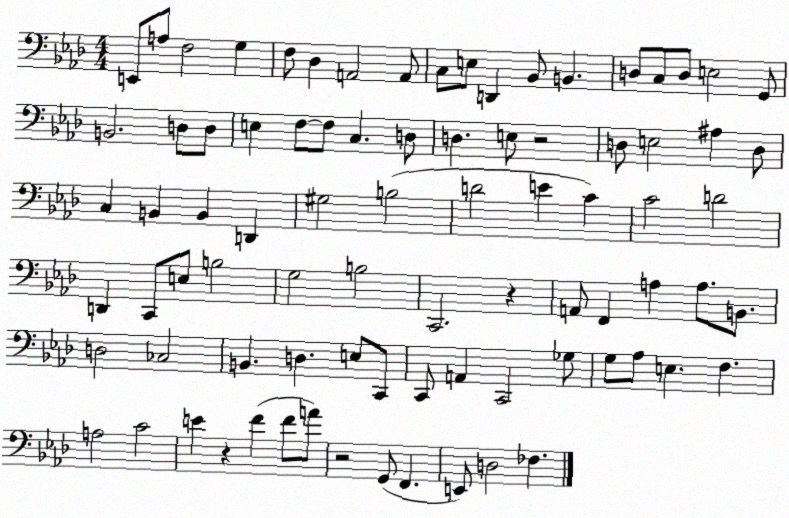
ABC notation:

X:1
T:
M:4/4
L:1/8
K:Ab clef=bass
=E,, =A, F,4 G,2 | F, D,2 =A,,4 =A,, | C, =E, =D,,2 B,, =B,,3 | =D, C, =D, =E,4 G,, |
=B,,6 =D, =D, | =E,2 F,- F, C,3 =D, | =D,3 =E, z4 | =D, =E,4 ^A,2 =D, |
C,2 =B,,2 =B,,2 =D,,2 | ^G,4 (=B,4 | =D4 =E2 C2) | C4 =D4 |
=D,,2 C,, =E, =B,4 | G,4 =B,4 | C,,6 z2 | =A,, F,,2 =A,2 =A,3/2 =B,,3/2 |
=D,4 _C,4 | =B,,3 =D,3 =E, C,, | C,, =A,,2 C,,4 _G, | G, A, =E,3 F,3 |
=A,4 C4 | =E2 z2 (F2 F =A) | z4 (G,, F,,3 | =E,,) =D,4 _F,3 |]